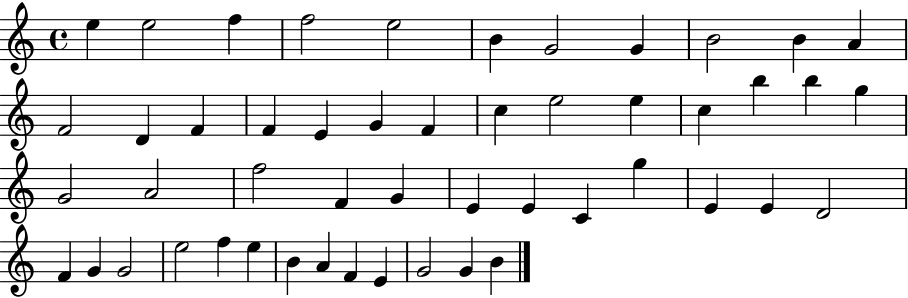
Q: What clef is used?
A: treble